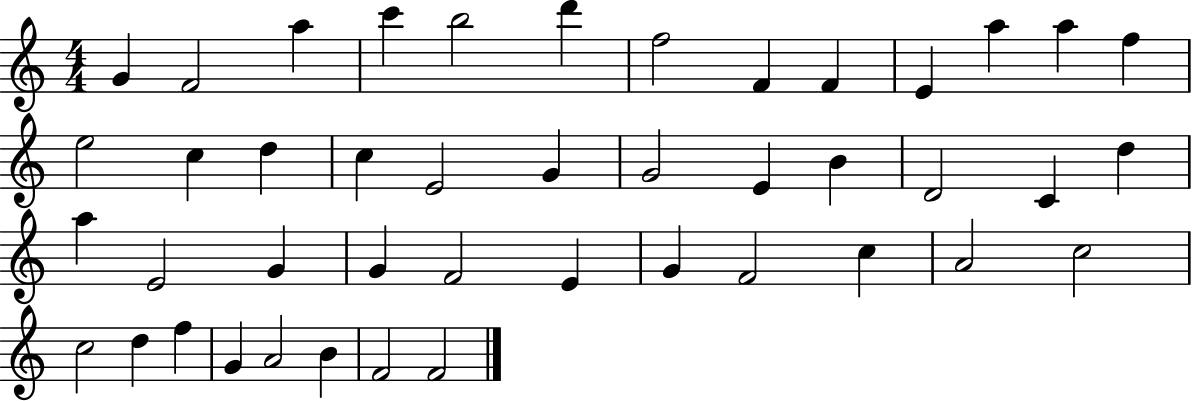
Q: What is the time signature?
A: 4/4